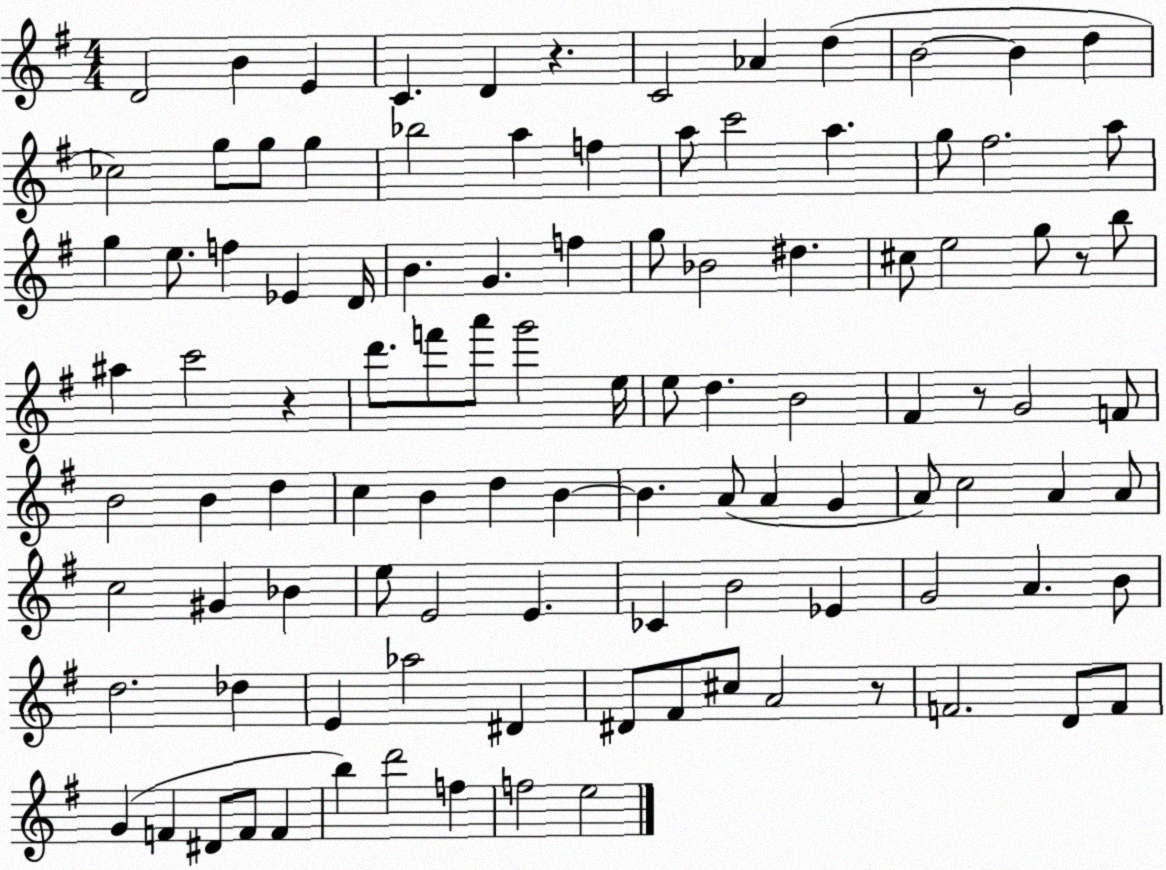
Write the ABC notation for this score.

X:1
T:
M:4/4
L:1/8
K:G
D4 B2 E2 | C3 D2 z3 | C4 _A2 (d2 | B4- B2 d2 |
_c4) g g g2 | _b4 a2 =f2 | a c'4 a3 | g f6 a |
g2 e3/2 =f2 _E2 D/2 | B3 G3 =f2 | g _B4 ^d3 | ^c e4 g z b |
^a2 c'4 z2 | d'3/2 =f' a' g'4 e/2 | e d3 B4 | F2 z G4 =F |
B4 B2 d2 | c2 B2 d2 B2- | B3 (A A2 G2 | A) c4 A2 A |
c4 ^G2 _B2 | e E4 E3 | _C2 B4 _E2 | G4 A3 B |
d6 _d2 | E2 _a4 ^D2 | ^D F ^c A4 z | =F6 D =F |
(G2 =F2 ^D =F =F2 | b2) d'4 =f2 | =f4 e4 |]